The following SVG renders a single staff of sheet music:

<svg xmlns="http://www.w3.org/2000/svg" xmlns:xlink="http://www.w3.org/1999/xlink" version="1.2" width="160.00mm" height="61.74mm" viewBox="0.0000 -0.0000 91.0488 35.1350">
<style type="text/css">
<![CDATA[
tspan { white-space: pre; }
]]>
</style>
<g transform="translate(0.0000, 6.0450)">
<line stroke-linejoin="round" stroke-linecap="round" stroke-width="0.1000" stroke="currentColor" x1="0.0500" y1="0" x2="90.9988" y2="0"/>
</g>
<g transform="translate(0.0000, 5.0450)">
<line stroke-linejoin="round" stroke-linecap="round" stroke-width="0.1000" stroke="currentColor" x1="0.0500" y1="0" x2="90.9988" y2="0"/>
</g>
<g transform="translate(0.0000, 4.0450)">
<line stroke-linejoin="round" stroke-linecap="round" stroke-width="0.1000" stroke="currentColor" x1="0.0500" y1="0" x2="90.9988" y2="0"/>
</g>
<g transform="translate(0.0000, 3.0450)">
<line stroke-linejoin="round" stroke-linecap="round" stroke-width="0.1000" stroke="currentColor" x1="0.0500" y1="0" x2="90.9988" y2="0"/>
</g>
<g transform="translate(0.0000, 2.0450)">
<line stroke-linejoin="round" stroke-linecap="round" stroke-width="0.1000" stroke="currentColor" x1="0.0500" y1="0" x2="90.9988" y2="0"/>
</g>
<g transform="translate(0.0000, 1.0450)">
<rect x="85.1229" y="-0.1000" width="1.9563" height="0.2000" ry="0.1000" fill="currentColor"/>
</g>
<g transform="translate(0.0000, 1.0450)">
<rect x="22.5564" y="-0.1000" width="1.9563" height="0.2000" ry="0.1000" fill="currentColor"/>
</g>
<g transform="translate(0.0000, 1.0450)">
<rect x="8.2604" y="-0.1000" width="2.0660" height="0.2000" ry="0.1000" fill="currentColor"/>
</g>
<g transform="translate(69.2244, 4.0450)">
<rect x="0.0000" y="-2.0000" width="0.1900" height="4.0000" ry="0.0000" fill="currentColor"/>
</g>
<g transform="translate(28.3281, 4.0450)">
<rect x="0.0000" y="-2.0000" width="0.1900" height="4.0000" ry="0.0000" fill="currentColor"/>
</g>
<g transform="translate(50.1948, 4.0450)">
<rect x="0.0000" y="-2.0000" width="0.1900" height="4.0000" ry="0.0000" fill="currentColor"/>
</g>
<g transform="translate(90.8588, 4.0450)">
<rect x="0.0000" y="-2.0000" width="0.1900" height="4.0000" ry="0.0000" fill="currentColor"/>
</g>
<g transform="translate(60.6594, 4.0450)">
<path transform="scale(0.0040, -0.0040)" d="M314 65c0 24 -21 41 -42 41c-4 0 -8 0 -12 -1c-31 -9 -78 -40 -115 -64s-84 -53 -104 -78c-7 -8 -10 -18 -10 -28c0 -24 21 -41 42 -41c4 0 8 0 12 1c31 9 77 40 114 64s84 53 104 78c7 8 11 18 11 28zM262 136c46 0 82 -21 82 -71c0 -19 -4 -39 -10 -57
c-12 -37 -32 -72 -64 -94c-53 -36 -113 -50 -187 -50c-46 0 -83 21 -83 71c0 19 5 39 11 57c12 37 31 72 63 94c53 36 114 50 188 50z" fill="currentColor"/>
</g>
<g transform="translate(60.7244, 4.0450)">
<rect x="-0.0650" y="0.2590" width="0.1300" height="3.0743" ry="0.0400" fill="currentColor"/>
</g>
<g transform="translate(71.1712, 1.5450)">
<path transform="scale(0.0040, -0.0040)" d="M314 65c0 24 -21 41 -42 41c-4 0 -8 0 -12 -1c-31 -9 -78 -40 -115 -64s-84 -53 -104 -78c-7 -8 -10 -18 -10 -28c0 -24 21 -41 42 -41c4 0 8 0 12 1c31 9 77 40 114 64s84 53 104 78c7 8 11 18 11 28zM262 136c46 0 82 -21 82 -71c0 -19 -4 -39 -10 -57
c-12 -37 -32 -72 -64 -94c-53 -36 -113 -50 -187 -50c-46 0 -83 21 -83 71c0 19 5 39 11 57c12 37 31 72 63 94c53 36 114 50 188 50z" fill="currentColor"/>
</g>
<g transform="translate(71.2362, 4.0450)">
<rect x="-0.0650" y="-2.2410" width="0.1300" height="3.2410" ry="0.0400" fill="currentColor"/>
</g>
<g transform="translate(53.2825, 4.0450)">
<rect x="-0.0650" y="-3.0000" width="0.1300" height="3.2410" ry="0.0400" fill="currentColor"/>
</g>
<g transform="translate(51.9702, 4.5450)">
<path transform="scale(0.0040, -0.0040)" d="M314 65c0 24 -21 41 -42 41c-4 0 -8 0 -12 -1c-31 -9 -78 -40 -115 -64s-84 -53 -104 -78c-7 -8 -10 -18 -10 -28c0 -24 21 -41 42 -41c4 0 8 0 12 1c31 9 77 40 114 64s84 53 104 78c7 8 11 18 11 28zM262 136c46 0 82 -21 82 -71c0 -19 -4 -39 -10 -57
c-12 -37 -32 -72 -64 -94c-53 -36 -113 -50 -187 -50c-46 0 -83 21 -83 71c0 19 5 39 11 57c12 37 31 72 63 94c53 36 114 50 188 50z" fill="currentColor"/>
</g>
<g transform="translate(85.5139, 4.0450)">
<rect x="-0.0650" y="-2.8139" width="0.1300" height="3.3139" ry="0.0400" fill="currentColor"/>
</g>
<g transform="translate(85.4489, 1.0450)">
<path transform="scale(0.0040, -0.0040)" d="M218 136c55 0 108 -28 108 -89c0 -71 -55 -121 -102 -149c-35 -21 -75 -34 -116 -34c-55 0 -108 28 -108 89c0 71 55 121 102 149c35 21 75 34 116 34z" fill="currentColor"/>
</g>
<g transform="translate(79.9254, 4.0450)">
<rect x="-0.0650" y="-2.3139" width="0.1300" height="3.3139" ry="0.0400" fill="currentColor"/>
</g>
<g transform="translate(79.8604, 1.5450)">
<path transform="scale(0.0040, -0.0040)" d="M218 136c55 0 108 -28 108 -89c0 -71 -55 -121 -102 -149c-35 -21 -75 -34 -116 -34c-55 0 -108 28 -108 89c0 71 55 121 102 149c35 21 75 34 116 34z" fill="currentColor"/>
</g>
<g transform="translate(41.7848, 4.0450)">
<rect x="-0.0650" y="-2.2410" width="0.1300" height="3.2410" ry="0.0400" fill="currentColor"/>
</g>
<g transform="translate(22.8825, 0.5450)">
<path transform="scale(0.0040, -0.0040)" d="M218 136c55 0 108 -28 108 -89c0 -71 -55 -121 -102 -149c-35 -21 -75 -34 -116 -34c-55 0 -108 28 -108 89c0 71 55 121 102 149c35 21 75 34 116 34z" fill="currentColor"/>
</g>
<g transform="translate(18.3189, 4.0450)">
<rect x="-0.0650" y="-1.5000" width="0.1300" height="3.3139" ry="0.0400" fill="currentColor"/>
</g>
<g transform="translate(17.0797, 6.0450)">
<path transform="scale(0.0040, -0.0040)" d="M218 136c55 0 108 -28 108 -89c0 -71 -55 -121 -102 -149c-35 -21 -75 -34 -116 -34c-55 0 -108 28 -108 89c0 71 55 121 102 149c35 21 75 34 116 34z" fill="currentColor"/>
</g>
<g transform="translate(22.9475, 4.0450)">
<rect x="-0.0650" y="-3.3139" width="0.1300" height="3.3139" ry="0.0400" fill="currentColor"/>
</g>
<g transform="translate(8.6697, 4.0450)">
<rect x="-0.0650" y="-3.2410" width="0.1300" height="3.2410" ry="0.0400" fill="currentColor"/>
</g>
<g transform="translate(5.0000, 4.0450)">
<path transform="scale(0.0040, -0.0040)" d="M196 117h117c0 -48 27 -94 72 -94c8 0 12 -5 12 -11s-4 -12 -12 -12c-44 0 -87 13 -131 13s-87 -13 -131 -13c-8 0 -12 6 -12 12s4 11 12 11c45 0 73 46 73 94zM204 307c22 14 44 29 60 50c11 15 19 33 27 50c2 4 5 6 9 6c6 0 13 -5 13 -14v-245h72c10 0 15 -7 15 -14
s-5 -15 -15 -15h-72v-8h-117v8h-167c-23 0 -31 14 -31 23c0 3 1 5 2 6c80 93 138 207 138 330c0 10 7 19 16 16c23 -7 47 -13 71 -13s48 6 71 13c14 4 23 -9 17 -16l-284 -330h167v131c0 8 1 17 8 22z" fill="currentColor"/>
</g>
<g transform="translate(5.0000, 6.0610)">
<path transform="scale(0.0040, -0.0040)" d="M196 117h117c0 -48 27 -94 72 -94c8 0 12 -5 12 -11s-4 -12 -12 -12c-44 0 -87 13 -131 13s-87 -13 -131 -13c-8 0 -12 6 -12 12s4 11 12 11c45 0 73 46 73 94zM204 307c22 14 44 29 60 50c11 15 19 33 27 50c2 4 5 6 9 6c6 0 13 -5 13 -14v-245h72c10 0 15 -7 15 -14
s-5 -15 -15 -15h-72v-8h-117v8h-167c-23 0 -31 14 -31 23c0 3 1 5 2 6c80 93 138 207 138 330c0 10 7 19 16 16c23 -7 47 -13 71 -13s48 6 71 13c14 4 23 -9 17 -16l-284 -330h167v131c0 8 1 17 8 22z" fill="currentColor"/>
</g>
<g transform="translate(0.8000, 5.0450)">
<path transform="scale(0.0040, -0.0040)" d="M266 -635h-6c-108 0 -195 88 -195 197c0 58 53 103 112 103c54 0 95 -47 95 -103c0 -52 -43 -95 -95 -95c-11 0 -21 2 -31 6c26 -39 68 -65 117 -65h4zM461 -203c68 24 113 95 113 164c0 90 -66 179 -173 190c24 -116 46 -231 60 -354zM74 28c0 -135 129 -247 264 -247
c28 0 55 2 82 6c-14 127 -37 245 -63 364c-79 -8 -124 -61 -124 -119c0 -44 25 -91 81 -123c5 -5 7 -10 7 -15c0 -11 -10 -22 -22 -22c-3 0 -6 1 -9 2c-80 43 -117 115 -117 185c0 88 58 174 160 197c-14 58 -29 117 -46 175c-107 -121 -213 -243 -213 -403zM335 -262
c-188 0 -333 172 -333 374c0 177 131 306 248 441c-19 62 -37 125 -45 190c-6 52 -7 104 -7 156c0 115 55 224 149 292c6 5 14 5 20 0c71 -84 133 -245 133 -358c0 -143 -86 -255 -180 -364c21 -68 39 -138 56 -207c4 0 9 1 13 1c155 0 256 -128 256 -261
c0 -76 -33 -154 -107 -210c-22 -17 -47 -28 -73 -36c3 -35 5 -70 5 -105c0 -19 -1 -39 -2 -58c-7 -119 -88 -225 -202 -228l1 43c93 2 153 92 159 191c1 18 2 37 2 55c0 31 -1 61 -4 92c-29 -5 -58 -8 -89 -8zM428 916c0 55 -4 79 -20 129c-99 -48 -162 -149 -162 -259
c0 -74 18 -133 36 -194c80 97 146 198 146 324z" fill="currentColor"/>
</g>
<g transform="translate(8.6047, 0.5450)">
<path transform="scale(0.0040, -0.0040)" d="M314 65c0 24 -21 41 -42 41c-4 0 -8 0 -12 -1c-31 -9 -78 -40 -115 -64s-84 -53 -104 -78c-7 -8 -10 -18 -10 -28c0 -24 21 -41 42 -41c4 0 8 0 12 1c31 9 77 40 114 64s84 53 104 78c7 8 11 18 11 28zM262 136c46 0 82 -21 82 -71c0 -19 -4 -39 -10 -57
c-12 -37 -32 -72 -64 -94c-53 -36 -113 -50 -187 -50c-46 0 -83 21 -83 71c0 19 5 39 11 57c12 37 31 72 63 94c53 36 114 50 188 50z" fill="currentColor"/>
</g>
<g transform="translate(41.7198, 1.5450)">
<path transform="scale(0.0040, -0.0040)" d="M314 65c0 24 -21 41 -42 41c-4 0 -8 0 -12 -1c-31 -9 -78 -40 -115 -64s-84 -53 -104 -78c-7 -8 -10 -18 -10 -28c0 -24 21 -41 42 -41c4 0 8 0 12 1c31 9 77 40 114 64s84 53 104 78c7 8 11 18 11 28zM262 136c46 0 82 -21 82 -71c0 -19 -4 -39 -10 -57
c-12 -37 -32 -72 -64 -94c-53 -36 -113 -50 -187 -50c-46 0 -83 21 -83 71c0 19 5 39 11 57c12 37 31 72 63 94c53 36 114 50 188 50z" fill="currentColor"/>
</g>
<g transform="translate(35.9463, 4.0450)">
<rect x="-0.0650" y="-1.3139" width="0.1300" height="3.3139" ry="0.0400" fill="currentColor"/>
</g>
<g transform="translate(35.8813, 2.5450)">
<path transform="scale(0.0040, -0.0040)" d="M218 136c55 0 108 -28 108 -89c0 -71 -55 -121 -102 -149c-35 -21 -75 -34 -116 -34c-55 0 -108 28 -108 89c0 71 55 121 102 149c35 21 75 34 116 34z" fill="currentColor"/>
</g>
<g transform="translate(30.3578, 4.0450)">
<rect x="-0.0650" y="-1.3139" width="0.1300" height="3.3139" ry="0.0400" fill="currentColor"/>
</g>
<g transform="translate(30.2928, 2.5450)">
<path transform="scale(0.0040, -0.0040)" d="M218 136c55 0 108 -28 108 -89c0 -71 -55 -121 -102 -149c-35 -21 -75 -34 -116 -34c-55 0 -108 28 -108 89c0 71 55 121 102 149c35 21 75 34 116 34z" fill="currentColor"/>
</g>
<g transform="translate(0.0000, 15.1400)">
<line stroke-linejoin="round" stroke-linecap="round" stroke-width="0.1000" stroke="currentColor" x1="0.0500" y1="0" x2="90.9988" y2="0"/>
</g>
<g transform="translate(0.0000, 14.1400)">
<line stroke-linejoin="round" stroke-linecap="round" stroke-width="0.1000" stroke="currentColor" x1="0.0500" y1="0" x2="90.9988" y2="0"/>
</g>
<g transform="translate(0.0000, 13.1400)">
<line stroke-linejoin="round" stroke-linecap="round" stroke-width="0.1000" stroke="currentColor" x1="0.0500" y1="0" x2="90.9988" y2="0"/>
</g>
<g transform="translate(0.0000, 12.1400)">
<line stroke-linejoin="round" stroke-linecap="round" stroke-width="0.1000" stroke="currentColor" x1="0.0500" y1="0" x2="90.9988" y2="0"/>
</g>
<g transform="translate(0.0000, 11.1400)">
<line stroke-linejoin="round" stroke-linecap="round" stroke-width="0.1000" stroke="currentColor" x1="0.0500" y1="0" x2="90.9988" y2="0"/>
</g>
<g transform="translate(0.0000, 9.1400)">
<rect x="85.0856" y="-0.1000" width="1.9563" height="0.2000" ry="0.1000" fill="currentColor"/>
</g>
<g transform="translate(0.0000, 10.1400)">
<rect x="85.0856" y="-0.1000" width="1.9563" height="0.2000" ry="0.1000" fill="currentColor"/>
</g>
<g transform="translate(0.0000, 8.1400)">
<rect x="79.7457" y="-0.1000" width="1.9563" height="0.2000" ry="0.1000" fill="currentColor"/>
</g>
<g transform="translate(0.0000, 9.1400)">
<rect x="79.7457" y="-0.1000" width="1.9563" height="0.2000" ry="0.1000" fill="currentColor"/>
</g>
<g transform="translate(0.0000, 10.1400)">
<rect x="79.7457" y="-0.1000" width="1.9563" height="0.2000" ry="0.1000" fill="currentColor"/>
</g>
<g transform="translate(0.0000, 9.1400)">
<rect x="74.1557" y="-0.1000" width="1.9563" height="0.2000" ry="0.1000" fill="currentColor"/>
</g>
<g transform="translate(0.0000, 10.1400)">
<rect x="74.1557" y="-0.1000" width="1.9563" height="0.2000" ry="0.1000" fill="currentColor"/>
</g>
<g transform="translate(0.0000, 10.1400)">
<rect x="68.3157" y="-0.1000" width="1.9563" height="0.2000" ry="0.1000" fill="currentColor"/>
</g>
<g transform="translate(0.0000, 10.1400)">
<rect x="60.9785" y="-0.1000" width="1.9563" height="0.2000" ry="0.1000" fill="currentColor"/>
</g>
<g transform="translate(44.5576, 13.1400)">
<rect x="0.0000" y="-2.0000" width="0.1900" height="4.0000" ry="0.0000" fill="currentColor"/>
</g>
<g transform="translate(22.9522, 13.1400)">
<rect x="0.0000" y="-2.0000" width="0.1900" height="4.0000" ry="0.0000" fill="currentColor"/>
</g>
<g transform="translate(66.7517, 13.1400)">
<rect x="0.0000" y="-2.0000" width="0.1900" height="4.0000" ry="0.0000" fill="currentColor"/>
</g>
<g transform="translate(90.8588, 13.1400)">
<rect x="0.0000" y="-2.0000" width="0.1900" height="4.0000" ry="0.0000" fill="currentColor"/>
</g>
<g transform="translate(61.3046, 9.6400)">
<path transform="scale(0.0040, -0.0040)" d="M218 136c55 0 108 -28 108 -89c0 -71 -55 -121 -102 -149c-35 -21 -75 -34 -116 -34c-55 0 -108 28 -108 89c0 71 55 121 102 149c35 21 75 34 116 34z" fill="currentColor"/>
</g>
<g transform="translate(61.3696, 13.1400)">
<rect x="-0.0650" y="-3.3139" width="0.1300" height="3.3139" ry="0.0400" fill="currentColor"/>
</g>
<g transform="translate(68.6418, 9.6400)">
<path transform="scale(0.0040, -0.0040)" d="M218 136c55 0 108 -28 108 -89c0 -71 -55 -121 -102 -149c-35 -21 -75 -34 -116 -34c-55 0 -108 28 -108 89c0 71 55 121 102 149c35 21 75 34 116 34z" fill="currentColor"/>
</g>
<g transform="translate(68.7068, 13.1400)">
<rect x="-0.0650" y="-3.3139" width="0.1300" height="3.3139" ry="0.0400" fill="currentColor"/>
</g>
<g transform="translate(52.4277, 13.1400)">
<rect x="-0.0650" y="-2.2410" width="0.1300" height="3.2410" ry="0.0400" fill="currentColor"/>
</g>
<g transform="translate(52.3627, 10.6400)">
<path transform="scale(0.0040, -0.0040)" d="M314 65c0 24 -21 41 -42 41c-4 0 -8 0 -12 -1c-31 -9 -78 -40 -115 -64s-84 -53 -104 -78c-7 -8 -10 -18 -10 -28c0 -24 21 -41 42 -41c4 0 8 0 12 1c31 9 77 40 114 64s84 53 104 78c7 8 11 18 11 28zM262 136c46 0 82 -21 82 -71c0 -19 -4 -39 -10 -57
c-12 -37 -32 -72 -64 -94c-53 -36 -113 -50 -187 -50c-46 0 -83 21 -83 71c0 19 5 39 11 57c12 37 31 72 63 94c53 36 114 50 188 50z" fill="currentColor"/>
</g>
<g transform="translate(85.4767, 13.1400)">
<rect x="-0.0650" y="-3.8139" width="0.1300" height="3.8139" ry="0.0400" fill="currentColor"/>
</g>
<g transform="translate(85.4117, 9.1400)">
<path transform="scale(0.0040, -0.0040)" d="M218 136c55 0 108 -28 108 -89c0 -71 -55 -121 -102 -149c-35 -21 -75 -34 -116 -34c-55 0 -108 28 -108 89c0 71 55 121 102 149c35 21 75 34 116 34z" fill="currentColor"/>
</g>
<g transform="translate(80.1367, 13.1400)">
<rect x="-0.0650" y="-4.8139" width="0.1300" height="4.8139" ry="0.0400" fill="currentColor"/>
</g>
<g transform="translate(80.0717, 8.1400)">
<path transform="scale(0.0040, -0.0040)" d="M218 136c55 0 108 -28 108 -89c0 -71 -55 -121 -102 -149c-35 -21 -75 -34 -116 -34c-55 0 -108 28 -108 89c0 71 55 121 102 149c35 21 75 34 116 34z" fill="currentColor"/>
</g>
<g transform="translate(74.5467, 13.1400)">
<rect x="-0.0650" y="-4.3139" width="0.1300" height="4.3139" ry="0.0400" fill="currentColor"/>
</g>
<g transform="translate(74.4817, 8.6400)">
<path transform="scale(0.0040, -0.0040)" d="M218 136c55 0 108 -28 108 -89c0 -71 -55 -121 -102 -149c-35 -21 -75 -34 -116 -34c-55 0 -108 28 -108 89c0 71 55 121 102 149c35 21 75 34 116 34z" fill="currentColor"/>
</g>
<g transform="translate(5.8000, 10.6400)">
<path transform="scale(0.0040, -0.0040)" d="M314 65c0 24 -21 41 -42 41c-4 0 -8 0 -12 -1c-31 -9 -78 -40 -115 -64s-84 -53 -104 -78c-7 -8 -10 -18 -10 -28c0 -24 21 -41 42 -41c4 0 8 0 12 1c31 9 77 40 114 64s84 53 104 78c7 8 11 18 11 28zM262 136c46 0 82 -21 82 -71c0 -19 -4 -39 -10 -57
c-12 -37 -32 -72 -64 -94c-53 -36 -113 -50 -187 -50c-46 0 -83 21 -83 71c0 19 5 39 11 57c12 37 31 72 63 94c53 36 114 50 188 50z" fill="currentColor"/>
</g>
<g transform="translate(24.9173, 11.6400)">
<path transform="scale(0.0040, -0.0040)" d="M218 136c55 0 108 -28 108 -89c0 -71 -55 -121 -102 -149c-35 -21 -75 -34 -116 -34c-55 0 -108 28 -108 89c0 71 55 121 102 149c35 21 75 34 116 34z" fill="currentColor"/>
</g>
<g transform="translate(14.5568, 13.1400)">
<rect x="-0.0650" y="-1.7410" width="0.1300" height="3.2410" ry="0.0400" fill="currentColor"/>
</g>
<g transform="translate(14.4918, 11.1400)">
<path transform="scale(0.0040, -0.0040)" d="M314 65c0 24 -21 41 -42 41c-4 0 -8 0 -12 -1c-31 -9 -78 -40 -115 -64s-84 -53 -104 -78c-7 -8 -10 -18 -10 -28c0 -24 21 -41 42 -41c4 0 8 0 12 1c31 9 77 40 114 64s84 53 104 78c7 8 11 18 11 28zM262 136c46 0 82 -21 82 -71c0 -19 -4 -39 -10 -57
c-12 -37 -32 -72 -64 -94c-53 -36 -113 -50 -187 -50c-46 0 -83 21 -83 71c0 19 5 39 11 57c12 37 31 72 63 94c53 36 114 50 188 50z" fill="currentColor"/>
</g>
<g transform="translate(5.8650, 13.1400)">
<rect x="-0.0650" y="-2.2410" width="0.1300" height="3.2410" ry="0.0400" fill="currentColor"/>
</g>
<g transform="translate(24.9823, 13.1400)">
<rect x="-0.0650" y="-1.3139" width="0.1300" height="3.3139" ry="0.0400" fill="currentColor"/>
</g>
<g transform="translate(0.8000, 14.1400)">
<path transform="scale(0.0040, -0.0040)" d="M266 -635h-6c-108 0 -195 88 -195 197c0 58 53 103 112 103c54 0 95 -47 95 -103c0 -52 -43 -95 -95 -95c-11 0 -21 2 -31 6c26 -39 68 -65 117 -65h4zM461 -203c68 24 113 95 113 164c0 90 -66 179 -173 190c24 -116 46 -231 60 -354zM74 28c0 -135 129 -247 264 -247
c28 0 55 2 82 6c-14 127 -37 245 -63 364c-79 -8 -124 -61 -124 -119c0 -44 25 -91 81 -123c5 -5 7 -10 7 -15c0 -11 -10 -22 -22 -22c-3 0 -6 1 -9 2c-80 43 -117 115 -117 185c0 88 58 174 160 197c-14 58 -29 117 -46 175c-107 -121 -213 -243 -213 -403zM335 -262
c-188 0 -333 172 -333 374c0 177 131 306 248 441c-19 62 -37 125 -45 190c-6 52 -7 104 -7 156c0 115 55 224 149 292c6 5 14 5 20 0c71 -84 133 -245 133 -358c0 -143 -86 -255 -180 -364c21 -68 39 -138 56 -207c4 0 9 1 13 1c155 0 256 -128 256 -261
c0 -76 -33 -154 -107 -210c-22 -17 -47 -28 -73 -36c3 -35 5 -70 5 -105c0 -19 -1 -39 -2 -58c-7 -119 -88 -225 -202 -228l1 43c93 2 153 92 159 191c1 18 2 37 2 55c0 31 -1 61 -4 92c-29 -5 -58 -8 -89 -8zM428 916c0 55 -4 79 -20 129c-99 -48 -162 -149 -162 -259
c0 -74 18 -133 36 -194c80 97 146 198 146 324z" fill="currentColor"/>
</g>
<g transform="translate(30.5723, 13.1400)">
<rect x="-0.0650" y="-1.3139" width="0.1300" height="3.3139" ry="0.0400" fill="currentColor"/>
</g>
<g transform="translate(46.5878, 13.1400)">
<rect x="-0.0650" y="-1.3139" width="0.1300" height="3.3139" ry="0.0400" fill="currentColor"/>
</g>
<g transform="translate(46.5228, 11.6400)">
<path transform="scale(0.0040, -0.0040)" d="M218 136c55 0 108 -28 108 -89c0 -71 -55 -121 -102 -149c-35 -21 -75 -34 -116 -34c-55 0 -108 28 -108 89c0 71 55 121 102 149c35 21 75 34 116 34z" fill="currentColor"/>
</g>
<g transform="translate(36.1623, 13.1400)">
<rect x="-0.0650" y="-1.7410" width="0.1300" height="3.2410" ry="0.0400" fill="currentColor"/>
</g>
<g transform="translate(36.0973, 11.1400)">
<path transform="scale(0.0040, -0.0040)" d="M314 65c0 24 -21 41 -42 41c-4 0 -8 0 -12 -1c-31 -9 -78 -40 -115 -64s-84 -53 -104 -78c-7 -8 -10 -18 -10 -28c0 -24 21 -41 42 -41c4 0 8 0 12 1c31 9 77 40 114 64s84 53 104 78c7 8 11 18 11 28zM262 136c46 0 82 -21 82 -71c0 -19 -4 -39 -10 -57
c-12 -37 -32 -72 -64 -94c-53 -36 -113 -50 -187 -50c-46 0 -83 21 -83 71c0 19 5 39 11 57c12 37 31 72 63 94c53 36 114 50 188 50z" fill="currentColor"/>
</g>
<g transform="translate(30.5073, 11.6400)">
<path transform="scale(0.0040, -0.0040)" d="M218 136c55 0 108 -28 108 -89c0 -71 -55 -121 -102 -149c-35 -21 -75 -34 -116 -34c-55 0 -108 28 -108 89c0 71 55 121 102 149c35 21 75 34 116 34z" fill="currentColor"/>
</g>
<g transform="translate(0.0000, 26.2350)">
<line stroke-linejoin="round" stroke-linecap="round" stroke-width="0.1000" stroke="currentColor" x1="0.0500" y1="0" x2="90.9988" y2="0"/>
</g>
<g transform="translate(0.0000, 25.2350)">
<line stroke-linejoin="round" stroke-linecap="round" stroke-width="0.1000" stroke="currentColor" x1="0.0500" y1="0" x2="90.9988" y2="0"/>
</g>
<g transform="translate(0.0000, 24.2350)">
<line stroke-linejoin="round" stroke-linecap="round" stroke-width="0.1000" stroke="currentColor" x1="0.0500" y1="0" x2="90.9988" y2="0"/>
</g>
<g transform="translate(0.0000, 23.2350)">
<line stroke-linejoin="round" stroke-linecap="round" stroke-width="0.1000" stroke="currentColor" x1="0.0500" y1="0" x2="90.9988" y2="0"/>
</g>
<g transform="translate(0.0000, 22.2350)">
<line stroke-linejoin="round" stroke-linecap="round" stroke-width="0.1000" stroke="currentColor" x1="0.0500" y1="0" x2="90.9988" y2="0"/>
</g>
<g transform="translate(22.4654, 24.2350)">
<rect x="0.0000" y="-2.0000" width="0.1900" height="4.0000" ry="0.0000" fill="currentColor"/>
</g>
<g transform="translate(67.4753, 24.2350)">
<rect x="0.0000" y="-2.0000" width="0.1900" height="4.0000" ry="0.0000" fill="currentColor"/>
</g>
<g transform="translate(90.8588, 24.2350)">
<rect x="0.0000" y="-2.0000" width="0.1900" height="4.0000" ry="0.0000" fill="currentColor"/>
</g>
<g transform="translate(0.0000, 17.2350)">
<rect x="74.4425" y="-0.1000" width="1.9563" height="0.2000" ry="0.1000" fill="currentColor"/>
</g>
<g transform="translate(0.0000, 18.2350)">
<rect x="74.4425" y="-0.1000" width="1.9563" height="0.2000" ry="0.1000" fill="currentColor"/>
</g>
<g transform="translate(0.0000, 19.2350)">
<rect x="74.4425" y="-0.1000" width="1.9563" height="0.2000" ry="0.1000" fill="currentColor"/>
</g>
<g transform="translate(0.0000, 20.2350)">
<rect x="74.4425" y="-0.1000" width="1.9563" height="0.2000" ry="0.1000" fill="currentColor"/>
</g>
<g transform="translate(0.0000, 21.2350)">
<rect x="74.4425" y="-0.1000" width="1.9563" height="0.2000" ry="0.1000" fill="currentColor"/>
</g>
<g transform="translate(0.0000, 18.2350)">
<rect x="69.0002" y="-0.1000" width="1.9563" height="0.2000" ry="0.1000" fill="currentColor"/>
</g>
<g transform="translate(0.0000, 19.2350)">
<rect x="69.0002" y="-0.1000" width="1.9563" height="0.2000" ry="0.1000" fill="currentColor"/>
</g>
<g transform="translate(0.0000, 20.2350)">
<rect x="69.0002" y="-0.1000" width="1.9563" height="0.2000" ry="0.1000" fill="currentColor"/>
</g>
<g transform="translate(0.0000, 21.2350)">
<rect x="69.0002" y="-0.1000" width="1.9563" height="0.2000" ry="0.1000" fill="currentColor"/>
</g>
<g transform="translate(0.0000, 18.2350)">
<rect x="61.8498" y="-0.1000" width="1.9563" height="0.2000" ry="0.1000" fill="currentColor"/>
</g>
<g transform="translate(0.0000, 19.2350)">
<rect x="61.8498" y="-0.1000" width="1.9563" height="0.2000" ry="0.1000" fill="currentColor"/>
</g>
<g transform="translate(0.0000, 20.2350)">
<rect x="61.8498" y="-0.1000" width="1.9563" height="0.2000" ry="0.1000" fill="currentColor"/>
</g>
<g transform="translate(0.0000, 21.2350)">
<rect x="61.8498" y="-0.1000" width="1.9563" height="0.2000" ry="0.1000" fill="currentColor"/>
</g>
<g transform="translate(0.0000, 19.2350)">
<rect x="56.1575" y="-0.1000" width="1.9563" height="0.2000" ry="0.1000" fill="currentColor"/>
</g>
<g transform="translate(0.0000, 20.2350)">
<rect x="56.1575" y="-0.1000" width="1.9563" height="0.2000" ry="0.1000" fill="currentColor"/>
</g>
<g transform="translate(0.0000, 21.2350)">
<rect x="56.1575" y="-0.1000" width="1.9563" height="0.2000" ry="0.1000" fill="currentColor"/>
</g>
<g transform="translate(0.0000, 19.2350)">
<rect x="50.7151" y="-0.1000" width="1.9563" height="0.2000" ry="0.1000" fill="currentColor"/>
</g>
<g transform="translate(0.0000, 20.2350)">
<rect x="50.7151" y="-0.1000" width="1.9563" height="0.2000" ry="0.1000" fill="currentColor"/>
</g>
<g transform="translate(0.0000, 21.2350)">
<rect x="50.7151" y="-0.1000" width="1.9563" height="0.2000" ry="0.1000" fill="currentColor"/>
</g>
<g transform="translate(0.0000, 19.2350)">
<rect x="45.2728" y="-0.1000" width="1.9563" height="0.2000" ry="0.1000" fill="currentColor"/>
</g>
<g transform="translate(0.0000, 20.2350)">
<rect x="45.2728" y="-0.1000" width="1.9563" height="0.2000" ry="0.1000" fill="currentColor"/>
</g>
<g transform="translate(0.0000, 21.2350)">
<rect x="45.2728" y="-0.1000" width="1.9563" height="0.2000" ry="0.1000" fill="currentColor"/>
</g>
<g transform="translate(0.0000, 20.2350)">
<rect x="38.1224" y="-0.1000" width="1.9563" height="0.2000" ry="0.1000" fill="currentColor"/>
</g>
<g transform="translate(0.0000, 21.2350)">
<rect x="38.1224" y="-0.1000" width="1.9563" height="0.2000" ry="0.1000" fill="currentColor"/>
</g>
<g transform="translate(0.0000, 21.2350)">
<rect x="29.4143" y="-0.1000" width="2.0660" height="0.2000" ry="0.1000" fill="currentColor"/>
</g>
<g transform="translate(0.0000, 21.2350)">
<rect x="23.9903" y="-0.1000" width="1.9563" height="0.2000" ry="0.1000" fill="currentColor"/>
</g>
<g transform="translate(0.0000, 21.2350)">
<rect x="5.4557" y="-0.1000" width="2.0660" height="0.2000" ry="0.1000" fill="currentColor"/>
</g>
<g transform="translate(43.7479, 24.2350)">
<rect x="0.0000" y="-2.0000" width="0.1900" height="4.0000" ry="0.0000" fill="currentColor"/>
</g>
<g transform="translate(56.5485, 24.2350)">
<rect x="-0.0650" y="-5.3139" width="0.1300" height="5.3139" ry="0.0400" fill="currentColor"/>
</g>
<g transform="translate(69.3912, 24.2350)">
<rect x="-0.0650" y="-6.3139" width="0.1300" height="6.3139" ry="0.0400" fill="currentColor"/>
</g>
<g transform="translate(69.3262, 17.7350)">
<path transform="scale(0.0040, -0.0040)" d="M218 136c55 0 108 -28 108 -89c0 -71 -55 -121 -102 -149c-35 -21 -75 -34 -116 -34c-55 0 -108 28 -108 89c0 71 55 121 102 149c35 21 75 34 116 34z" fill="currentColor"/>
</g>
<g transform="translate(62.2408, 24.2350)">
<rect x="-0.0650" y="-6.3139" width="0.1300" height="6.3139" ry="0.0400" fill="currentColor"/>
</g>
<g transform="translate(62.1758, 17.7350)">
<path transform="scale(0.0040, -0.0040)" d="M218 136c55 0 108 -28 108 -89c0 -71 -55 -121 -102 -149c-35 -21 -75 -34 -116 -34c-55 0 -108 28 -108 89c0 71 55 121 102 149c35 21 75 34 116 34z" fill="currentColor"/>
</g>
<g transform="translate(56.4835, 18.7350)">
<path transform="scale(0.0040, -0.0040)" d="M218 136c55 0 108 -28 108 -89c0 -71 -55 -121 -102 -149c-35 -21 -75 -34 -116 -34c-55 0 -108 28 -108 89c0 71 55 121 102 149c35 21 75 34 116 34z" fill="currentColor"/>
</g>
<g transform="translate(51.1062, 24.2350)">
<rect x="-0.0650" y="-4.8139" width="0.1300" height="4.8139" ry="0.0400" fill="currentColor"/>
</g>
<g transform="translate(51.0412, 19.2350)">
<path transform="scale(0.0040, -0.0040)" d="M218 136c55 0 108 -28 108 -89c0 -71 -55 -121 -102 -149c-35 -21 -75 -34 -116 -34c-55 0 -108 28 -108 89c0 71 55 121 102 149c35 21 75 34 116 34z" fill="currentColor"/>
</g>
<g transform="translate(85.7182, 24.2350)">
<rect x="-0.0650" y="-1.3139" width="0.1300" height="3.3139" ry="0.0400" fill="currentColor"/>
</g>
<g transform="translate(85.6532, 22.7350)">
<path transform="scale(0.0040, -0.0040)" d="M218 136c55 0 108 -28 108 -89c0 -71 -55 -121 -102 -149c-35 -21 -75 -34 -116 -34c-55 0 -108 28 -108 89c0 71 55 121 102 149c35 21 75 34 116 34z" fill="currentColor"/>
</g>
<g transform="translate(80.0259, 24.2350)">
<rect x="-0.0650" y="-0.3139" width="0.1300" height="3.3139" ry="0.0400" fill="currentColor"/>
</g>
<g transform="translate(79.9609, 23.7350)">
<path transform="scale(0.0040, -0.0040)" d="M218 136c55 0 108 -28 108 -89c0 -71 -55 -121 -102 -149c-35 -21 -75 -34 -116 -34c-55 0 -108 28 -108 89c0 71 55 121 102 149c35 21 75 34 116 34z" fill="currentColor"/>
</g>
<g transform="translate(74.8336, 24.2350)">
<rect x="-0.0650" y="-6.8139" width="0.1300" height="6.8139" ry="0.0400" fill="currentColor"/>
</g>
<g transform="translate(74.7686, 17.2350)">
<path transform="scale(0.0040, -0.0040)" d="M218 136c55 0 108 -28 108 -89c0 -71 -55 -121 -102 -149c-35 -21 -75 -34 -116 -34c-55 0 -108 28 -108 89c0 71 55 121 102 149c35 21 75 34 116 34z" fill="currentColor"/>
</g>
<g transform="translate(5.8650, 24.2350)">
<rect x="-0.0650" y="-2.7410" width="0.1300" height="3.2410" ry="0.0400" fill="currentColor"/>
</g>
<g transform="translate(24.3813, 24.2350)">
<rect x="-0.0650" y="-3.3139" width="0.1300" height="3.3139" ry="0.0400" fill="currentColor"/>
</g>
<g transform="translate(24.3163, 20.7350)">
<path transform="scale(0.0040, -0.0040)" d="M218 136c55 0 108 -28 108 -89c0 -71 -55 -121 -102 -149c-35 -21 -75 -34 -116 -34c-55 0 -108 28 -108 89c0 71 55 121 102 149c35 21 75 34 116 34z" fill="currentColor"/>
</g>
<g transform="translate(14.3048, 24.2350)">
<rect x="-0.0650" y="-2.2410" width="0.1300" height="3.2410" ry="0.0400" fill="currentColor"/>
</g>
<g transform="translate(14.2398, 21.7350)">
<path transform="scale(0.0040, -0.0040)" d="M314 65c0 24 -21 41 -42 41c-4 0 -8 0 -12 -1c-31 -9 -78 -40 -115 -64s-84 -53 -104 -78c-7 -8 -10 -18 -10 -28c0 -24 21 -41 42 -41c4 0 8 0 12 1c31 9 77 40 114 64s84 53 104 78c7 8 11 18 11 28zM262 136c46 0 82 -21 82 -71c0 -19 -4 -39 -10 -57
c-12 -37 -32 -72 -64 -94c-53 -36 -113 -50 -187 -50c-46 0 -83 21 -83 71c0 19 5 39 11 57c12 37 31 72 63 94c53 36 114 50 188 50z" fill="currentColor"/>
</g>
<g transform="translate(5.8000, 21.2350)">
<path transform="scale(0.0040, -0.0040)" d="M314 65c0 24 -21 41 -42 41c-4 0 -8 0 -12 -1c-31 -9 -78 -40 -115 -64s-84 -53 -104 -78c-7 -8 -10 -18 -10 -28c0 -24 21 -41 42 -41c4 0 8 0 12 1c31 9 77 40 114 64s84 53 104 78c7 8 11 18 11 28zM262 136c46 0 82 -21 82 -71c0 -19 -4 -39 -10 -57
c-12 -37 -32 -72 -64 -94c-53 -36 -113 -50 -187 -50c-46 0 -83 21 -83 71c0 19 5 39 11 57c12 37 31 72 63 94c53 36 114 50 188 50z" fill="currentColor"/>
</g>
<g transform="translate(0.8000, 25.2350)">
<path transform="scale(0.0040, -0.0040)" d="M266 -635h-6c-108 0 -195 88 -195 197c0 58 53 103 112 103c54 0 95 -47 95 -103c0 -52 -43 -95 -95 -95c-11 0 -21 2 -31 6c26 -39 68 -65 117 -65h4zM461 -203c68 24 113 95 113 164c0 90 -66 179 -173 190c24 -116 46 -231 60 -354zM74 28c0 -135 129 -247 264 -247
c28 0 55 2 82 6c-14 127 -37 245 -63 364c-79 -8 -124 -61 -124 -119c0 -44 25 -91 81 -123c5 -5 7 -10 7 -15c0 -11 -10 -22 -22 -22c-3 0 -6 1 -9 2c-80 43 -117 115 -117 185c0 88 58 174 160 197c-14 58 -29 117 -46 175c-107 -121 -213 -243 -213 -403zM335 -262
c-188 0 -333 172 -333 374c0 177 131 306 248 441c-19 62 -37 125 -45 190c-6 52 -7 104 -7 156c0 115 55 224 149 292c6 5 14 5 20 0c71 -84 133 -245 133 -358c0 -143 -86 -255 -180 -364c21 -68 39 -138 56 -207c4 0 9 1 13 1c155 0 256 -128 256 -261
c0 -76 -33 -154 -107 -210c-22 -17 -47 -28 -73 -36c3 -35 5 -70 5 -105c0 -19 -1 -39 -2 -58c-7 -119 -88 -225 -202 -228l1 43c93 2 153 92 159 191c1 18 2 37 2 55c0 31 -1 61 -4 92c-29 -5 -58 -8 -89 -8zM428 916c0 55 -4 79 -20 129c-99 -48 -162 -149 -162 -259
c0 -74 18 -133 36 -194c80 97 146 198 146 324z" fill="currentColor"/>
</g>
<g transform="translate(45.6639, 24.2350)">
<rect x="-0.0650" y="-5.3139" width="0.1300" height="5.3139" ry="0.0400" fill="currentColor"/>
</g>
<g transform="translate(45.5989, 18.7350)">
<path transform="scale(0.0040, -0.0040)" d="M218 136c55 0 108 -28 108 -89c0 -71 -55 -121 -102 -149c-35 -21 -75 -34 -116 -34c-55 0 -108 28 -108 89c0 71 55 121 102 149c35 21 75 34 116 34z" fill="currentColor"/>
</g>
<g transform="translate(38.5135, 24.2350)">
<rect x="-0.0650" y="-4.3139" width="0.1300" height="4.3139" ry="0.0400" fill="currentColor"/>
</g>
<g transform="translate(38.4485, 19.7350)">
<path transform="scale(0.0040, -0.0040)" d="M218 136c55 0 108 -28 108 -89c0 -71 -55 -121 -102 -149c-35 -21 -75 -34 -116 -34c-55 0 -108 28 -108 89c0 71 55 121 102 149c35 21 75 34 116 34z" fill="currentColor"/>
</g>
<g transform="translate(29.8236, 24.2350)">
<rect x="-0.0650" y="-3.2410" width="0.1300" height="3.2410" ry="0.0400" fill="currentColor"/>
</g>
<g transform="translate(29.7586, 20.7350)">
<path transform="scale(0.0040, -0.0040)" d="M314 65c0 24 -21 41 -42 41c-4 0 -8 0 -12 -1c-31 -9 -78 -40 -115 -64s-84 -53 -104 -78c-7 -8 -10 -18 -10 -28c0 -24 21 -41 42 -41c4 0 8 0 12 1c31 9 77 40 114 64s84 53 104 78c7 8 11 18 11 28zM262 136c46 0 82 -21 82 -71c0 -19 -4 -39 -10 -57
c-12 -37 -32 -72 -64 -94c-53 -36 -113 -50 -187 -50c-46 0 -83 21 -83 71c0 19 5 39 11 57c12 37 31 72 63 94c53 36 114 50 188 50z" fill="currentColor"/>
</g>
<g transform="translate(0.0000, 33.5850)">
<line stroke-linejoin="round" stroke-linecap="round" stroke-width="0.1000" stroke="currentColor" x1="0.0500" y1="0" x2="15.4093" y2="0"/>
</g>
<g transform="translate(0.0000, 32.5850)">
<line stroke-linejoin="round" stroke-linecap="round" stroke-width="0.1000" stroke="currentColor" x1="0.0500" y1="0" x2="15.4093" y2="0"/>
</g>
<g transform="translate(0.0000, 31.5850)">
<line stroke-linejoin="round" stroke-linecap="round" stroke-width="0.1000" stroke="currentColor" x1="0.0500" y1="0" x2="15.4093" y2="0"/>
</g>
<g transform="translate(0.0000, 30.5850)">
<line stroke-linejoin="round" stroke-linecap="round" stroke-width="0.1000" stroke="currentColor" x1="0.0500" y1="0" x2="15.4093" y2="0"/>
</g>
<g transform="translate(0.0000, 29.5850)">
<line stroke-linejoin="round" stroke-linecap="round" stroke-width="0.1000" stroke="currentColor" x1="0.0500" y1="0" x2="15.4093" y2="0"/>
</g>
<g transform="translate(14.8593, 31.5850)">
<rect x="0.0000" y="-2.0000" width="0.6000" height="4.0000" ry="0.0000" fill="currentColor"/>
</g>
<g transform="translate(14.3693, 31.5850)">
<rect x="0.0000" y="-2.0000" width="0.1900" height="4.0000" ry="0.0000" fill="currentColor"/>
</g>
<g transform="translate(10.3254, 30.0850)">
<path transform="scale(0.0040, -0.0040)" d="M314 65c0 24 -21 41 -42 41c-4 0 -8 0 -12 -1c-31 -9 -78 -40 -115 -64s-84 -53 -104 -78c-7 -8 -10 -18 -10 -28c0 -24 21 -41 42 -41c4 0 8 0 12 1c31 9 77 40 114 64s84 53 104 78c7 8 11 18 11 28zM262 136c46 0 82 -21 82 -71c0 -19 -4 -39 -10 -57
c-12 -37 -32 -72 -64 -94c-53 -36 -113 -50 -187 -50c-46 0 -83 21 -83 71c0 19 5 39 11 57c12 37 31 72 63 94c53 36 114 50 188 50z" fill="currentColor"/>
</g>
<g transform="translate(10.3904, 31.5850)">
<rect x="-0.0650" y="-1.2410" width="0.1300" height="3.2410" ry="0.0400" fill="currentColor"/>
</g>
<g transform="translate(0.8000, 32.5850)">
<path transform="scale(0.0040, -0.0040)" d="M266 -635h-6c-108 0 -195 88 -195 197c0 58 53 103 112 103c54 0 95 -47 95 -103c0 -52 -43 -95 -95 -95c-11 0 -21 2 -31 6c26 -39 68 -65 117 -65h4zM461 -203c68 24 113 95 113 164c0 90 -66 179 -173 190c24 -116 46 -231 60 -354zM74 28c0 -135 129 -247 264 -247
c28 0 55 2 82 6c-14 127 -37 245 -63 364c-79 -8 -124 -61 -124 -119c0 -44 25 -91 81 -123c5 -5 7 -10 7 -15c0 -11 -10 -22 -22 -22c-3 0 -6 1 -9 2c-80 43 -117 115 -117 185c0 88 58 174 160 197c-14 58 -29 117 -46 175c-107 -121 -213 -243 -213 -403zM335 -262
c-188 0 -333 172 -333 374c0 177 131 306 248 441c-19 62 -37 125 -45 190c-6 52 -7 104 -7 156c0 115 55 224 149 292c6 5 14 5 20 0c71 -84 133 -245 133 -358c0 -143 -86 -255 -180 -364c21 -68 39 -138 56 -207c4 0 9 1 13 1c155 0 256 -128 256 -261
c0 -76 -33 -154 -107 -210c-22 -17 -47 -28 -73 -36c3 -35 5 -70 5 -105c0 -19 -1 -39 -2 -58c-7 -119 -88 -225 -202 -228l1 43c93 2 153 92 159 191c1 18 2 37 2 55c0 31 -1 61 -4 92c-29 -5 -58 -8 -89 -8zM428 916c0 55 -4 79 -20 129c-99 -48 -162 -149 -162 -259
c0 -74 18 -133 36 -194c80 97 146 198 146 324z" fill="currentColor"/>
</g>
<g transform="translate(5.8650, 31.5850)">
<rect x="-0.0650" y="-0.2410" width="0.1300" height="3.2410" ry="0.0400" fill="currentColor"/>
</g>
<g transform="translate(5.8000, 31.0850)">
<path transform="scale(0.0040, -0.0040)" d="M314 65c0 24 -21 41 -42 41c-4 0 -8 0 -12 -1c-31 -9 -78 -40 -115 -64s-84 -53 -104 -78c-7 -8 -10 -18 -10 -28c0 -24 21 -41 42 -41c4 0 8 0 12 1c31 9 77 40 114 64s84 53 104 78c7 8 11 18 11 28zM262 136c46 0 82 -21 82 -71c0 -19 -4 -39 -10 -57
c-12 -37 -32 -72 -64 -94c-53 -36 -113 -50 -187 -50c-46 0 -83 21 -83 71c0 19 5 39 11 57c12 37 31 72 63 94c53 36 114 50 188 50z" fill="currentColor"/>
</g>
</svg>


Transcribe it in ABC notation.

X:1
T:
M:4/4
L:1/8
K:C
b4 E2 b2 | e2 e2 g4 | A4 B4 | g4 g2 a2 |
g4 f4 | e2 e2 f4 | e2 g4 b2 | b2 d'2 e'2 c'2 |
a4 g4 | b2 b4 d'2 | f'2 e'2 f'2 a'2 | a'2 b'2 c2 e2 |
c4 e4 |]